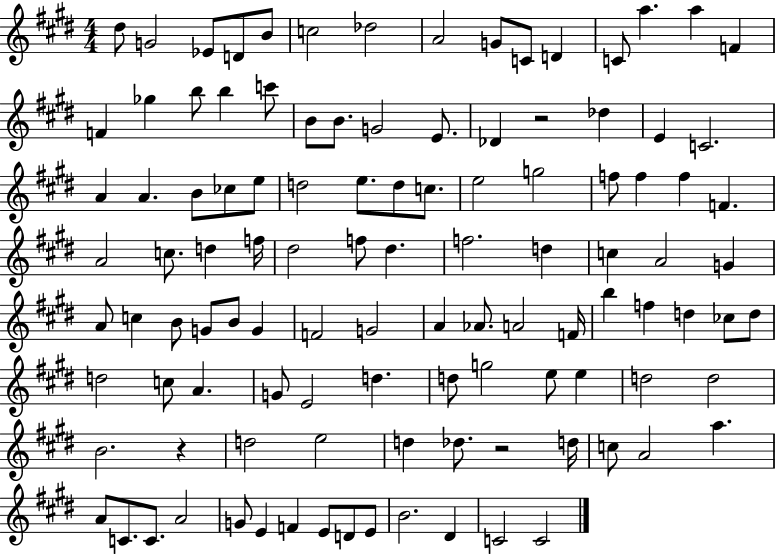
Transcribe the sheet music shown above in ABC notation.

X:1
T:
M:4/4
L:1/8
K:E
d =G4 _E =D B | =c4 _d4 | A4 =G =C =D2 | =C a3 a2 =F2 |
=F2 _g2 b b2 =c' | B B3/2 =G4 E3/2 | _D2 z4 _d2 | E2 =C6 |
A2 A3 B _c e | =d4 e3/2 =d =c3/2 | e4 =g4 | =f =f2 =f2 =F3 |
A4 =c3/2 =d2 =f/2 | d4 =f d3 | =f6 =d2 | =c2 A4 =G2 |
A =c2 B =G B =G2 | =F4 =G4 | A2 _A3/2 =A4 =F/2 | b2 =f2 =d2 _c =d |
=d4 =c A3 | =G E4 =d3 | =d =g4 e e2 | =d4 =d4 |
B6 z2 | =d4 e4 | =d2 _d3/2 z4 =d/2 | =c A4 a3 |
A =C3/2 =C3/2 A4 | =G E2 =F2 E =D E | B6 D2 | =C4 =C4 |]